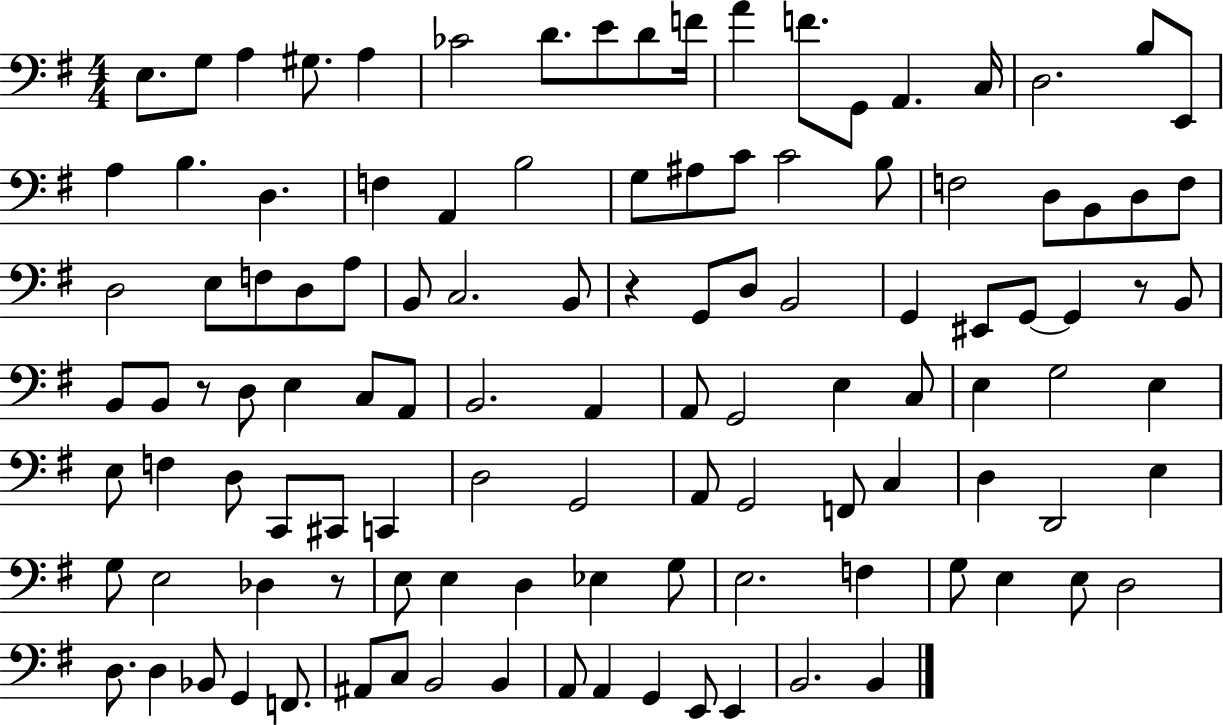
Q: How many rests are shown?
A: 4